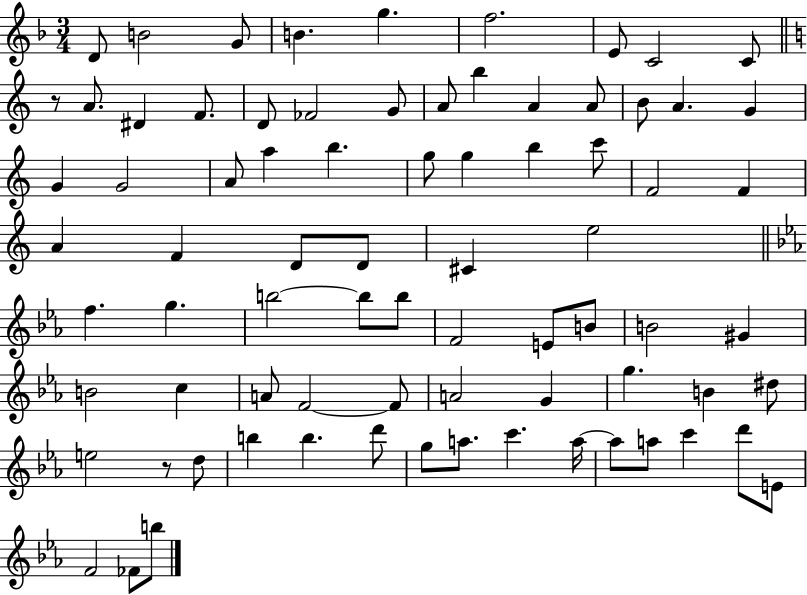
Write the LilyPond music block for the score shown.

{
  \clef treble
  \numericTimeSignature
  \time 3/4
  \key f \major
  d'8 b'2 g'8 | b'4. g''4. | f''2. | e'8 c'2 c'8 | \break \bar "||" \break \key c \major r8 a'8. dis'4 f'8. | d'8 fes'2 g'8 | a'8 b''4 a'4 a'8 | b'8 a'4. g'4 | \break g'4 g'2 | a'8 a''4 b''4. | g''8 g''4 b''4 c'''8 | f'2 f'4 | \break a'4 f'4 d'8 d'8 | cis'4 e''2 | \bar "||" \break \key c \minor f''4. g''4. | b''2~ b''8 b''8 | f'2 e'8 b'8 | b'2 gis'4 | \break b'2 c''4 | a'8 f'2~ f'8 | a'2 g'4 | g''4. b'4 dis''8 | \break e''2 r8 d''8 | b''4 b''4. d'''8 | g''8 a''8. c'''4. a''16~ | a''8 a''8 c'''4 d'''8 e'8 | \break f'2 fes'8 b''8 | \bar "|."
}